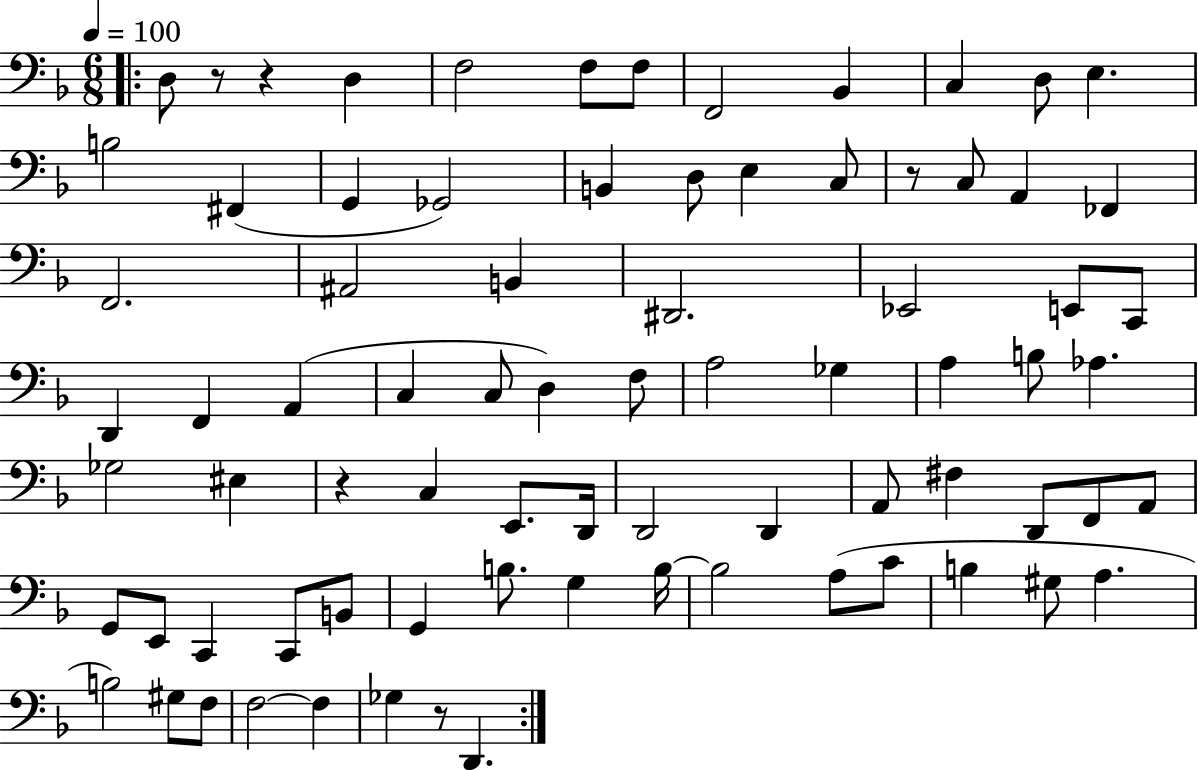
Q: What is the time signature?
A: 6/8